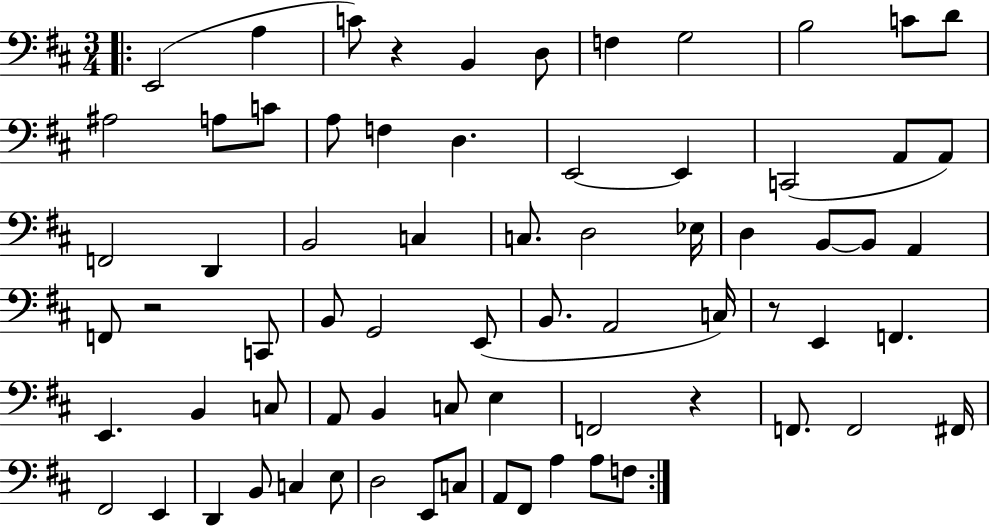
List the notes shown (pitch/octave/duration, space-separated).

E2/h A3/q C4/e R/q B2/q D3/e F3/q G3/h B3/h C4/e D4/e A#3/h A3/e C4/e A3/e F3/q D3/q. E2/h E2/q C2/h A2/e A2/e F2/h D2/q B2/h C3/q C3/e. D3/h Eb3/s D3/q B2/e B2/e A2/q F2/e R/h C2/e B2/e G2/h E2/e B2/e. A2/h C3/s R/e E2/q F2/q. E2/q. B2/q C3/e A2/e B2/q C3/e E3/q F2/h R/q F2/e. F2/h F#2/s F#2/h E2/q D2/q B2/e C3/q E3/e D3/h E2/e C3/e A2/e F#2/e A3/q A3/e F3/e